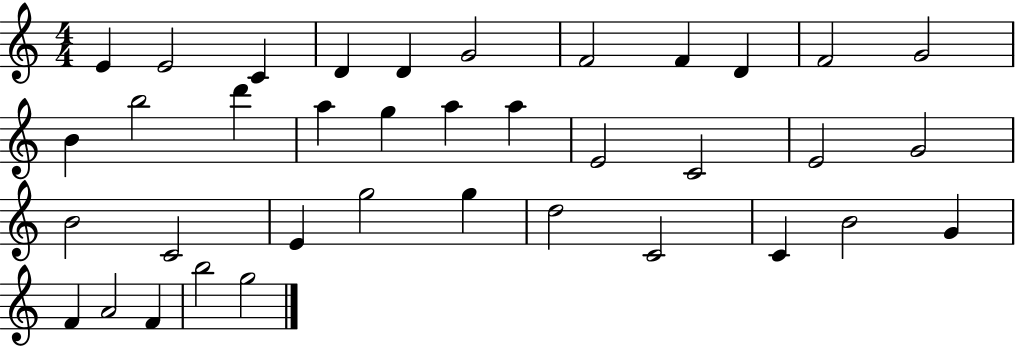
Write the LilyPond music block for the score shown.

{
  \clef treble
  \numericTimeSignature
  \time 4/4
  \key c \major
  e'4 e'2 c'4 | d'4 d'4 g'2 | f'2 f'4 d'4 | f'2 g'2 | \break b'4 b''2 d'''4 | a''4 g''4 a''4 a''4 | e'2 c'2 | e'2 g'2 | \break b'2 c'2 | e'4 g''2 g''4 | d''2 c'2 | c'4 b'2 g'4 | \break f'4 a'2 f'4 | b''2 g''2 | \bar "|."
}